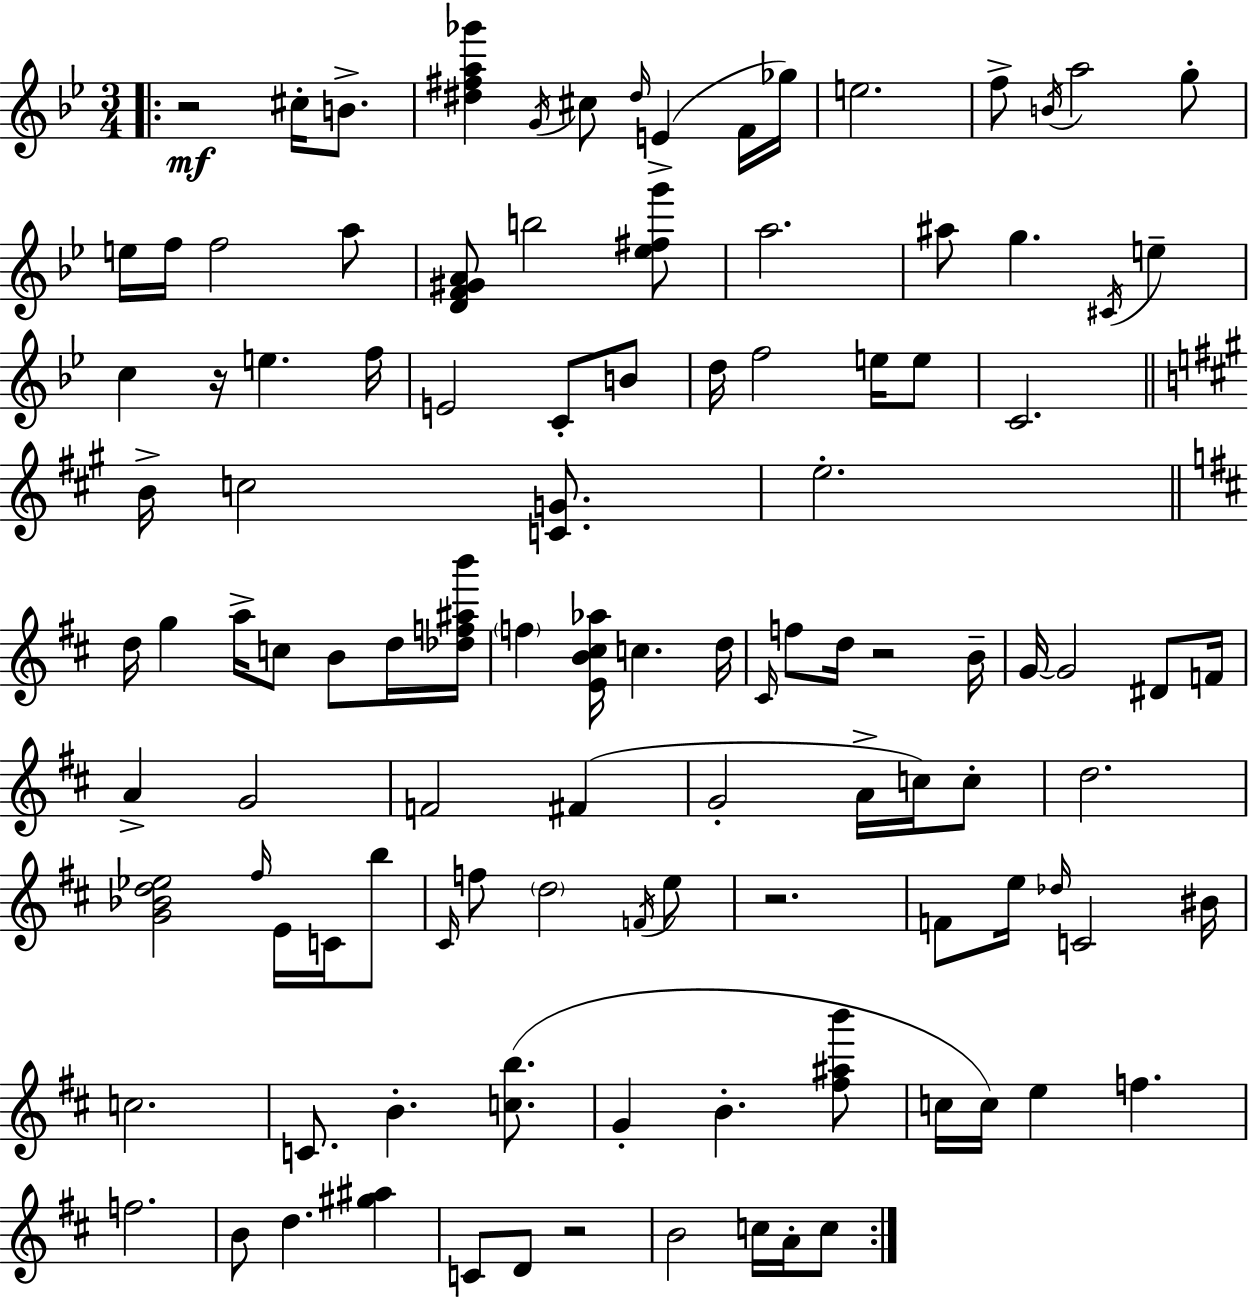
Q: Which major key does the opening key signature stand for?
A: Bb major